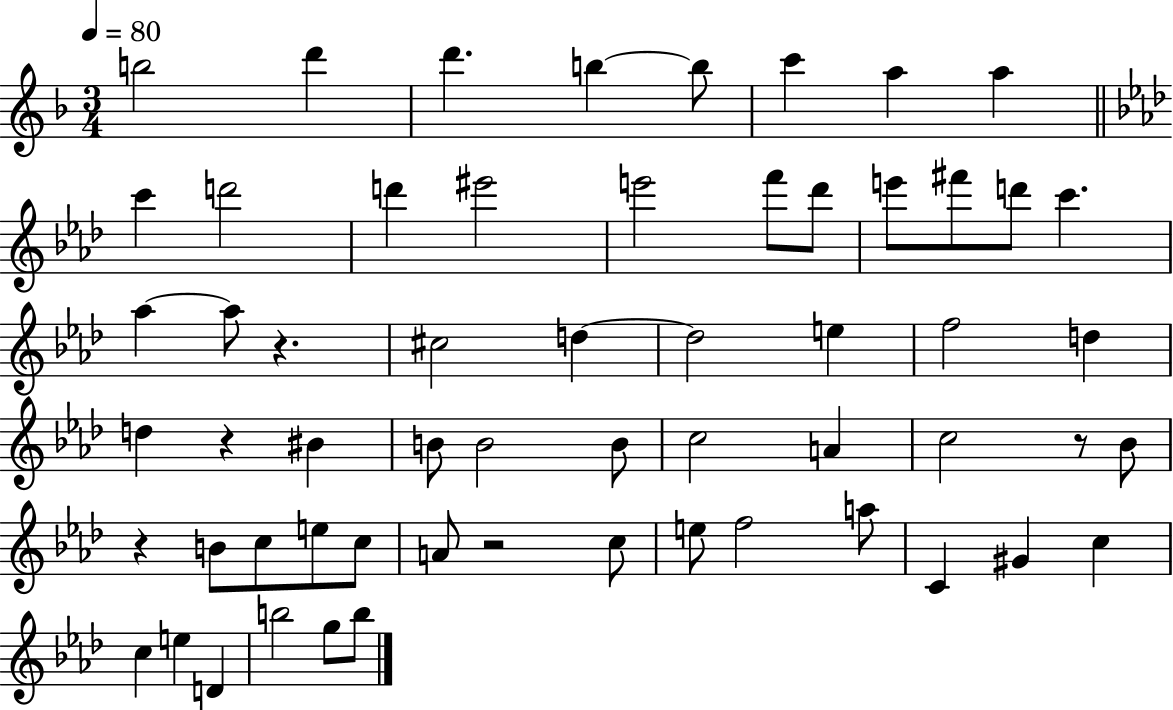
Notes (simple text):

B5/h D6/q D6/q. B5/q B5/e C6/q A5/q A5/q C6/q D6/h D6/q E#6/h E6/h F6/e Db6/e E6/e F#6/e D6/e C6/q. Ab5/q Ab5/e R/q. C#5/h D5/q D5/h E5/q F5/h D5/q D5/q R/q B#4/q B4/e B4/h B4/e C5/h A4/q C5/h R/e Bb4/e R/q B4/e C5/e E5/e C5/e A4/e R/h C5/e E5/e F5/h A5/e C4/q G#4/q C5/q C5/q E5/q D4/q B5/h G5/e B5/e